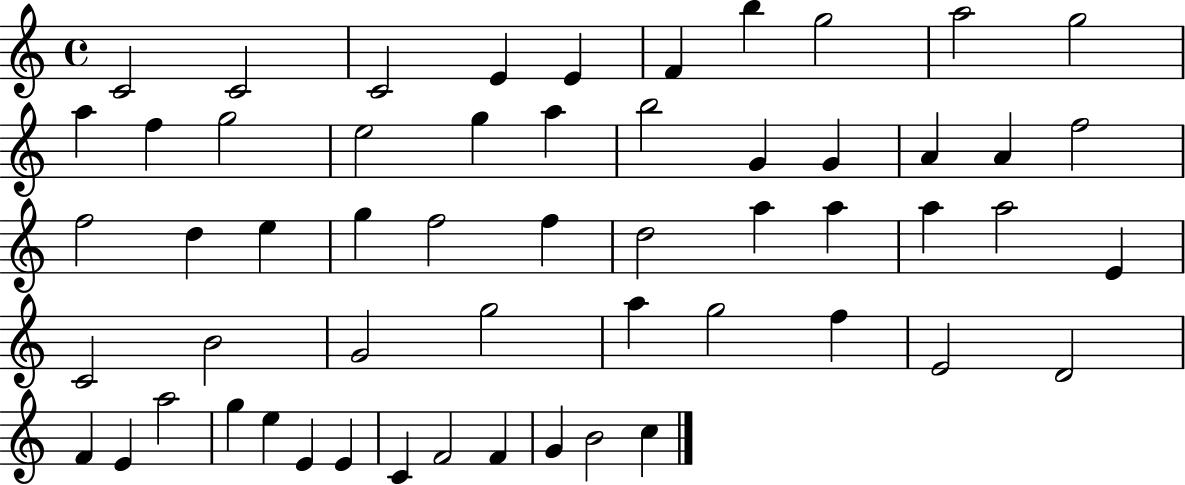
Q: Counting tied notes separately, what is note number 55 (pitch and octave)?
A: B4